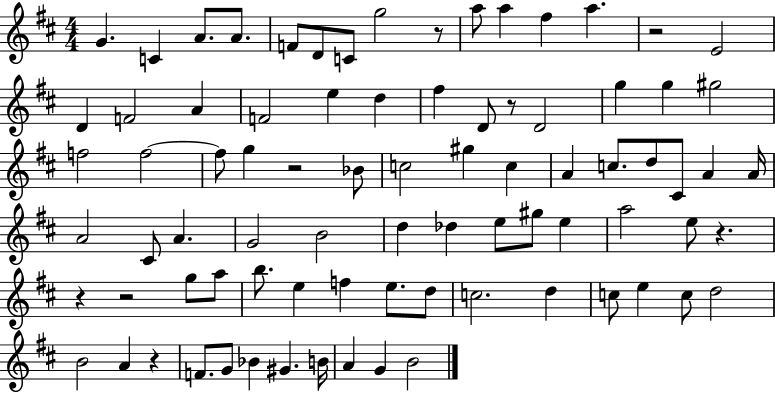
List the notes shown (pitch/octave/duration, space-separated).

G4/q. C4/q A4/e. A4/e. F4/e D4/e C4/e G5/h R/e A5/e A5/q F#5/q A5/q. R/h E4/h D4/q F4/h A4/q F4/h E5/q D5/q F#5/q D4/e R/e D4/h G5/q G5/q G#5/h F5/h F5/h F5/e G5/q R/h Bb4/e C5/h G#5/q C5/q A4/q C5/e. D5/e C#4/e A4/q A4/s A4/h C#4/e A4/q. G4/h B4/h D5/q Db5/q E5/e G#5/e E5/q A5/h E5/e R/q. R/q R/h G5/e A5/e B5/e. E5/q F5/q E5/e. D5/e C5/h. D5/q C5/e E5/q C5/e D5/h B4/h A4/q R/q F4/e. G4/e Bb4/q G#4/q. B4/s A4/q G4/q B4/h